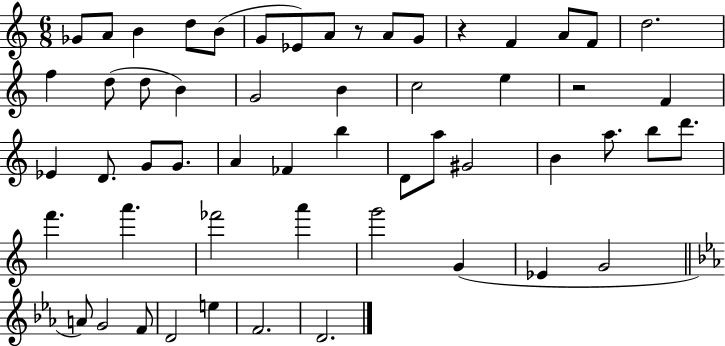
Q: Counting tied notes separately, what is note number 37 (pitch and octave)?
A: D6